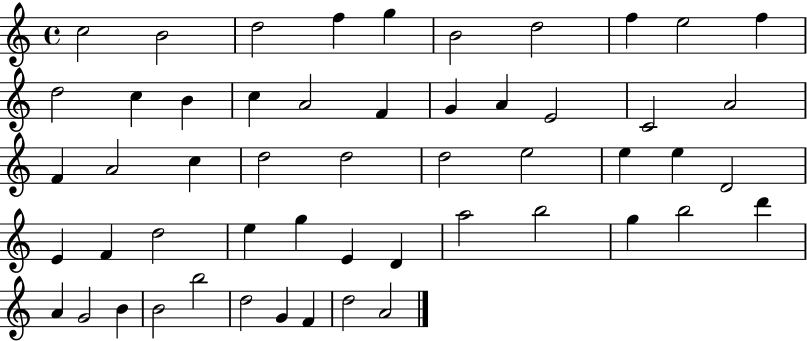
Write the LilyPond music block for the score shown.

{
  \clef treble
  \time 4/4
  \defaultTimeSignature
  \key c \major
  c''2 b'2 | d''2 f''4 g''4 | b'2 d''2 | f''4 e''2 f''4 | \break d''2 c''4 b'4 | c''4 a'2 f'4 | g'4 a'4 e'2 | c'2 a'2 | \break f'4 a'2 c''4 | d''2 d''2 | d''2 e''2 | e''4 e''4 d'2 | \break e'4 f'4 d''2 | e''4 g''4 e'4 d'4 | a''2 b''2 | g''4 b''2 d'''4 | \break a'4 g'2 b'4 | b'2 b''2 | d''2 g'4 f'4 | d''2 a'2 | \break \bar "|."
}